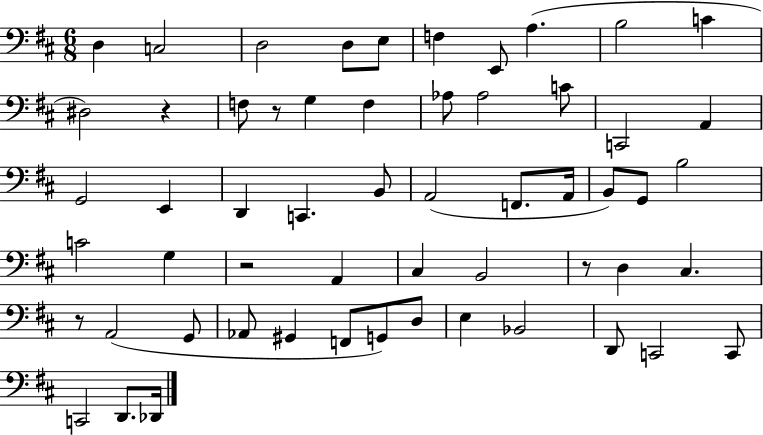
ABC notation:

X:1
T:
M:6/8
L:1/8
K:D clef=bass
D,2 =C,4 | D,4 D, E, | =F,2 E,, (A,3 | B,4 =C2 |
^D,4) z2 | =F, z G,2 =F,2 | _A, _A,4 =C | =C,,4 A,,2 |
G,,4 E,,2 | D,,2 =C,,3 B,, | (A,,4 =F,,3/2 A,,/2 | B,,) G,, B,4 |
=C4 G,2 | z4 A,,2 | C,2 B,,4 | z D,2 C,3 |
z (A,,4 G,, | _A,, ^G,,2 =F,, =G,,) D, | E,2 _B,,4 | D,, =C,,4 =C,, |
=C,,4 D,,3/2 _D,,/2 |]